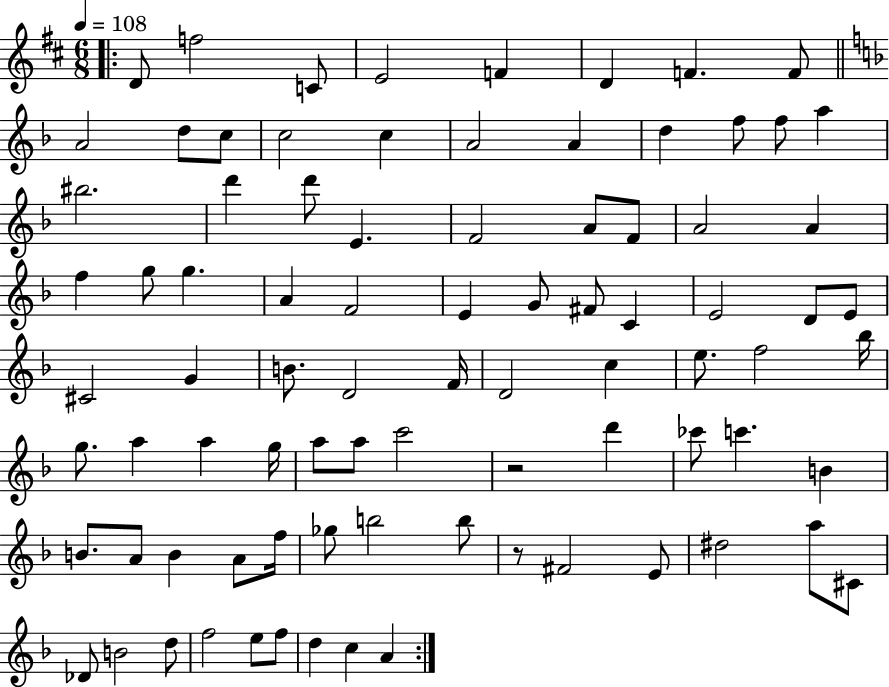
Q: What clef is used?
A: treble